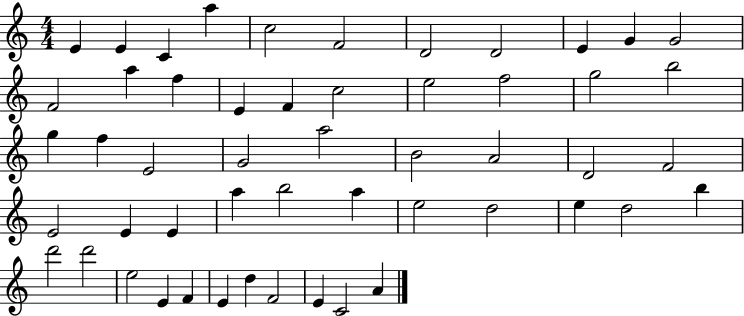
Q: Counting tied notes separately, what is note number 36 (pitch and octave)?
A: A5